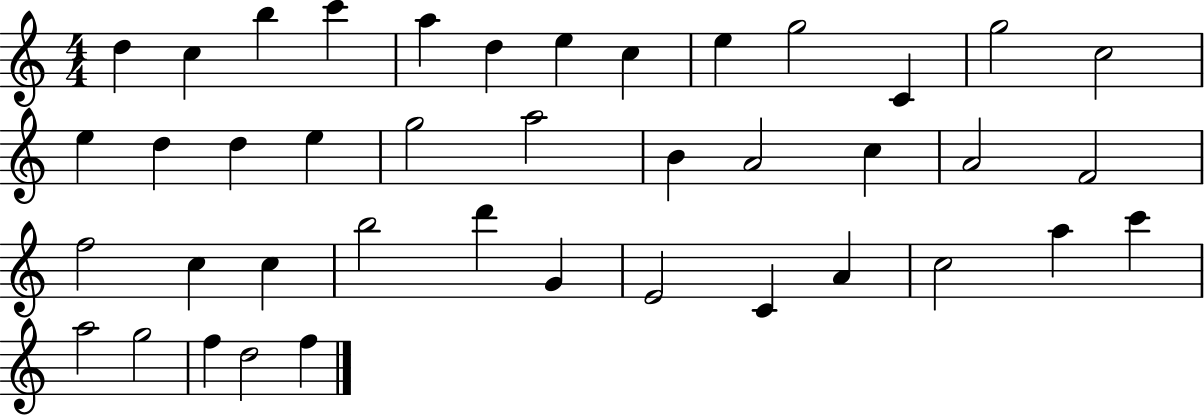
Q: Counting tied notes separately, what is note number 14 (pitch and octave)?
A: E5